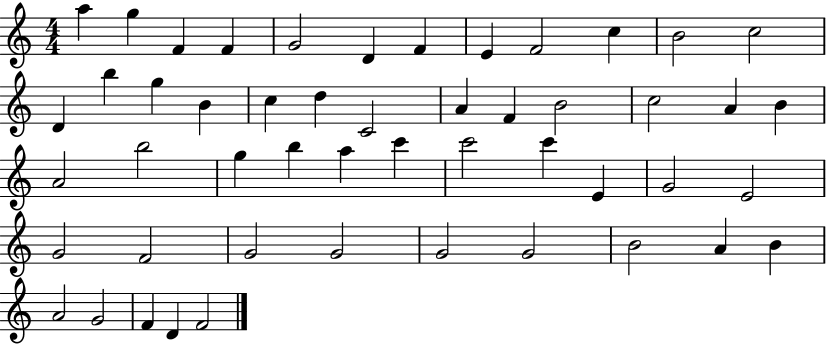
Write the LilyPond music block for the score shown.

{
  \clef treble
  \numericTimeSignature
  \time 4/4
  \key c \major
  a''4 g''4 f'4 f'4 | g'2 d'4 f'4 | e'4 f'2 c''4 | b'2 c''2 | \break d'4 b''4 g''4 b'4 | c''4 d''4 c'2 | a'4 f'4 b'2 | c''2 a'4 b'4 | \break a'2 b''2 | g''4 b''4 a''4 c'''4 | c'''2 c'''4 e'4 | g'2 e'2 | \break g'2 f'2 | g'2 g'2 | g'2 g'2 | b'2 a'4 b'4 | \break a'2 g'2 | f'4 d'4 f'2 | \bar "|."
}